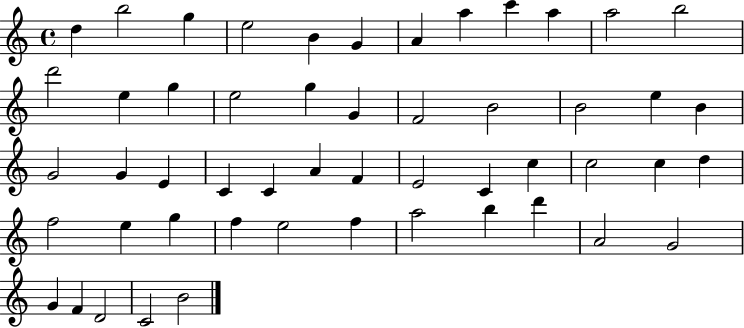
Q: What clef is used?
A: treble